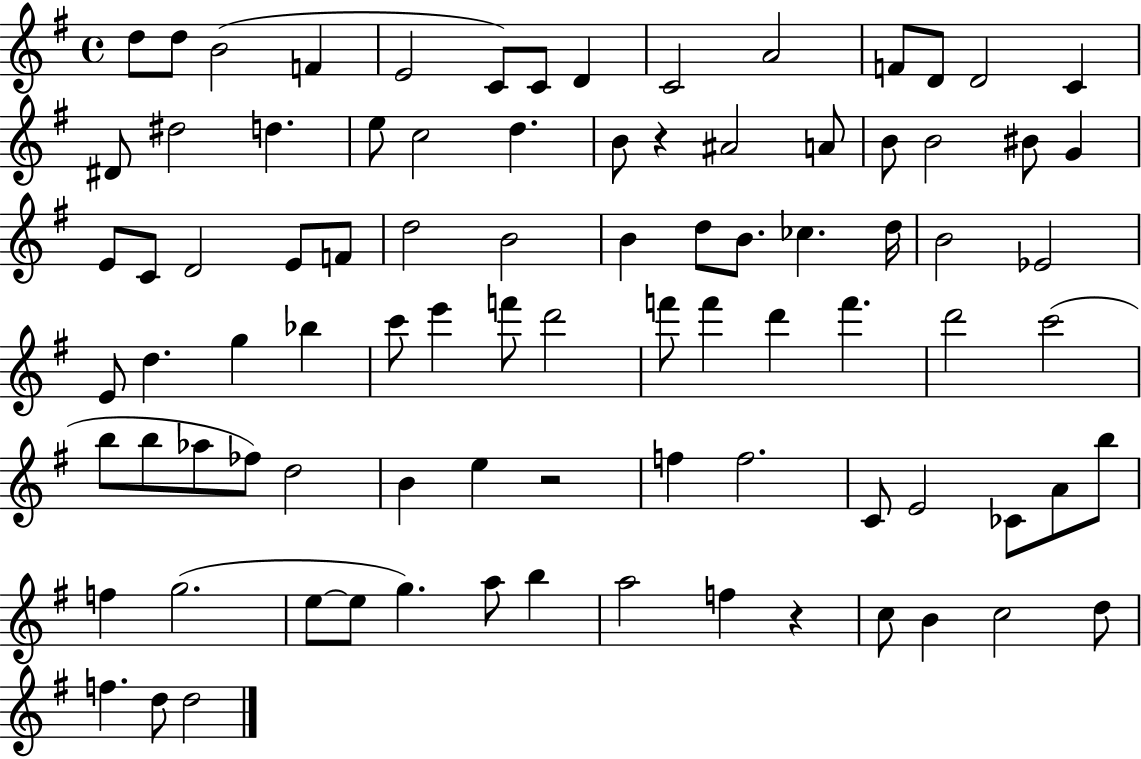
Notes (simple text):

D5/e D5/e B4/h F4/q E4/h C4/e C4/e D4/q C4/h A4/h F4/e D4/e D4/h C4/q D#4/e D#5/h D5/q. E5/e C5/h D5/q. B4/e R/q A#4/h A4/e B4/e B4/h B#4/e G4/q E4/e C4/e D4/h E4/e F4/e D5/h B4/h B4/q D5/e B4/e. Cb5/q. D5/s B4/h Eb4/h E4/e D5/q. G5/q Bb5/q C6/e E6/q F6/e D6/h F6/e F6/q D6/q F6/q. D6/h C6/h B5/e B5/e Ab5/e Fb5/e D5/h B4/q E5/q R/h F5/q F5/h. C4/e E4/h Cb4/e A4/e B5/e F5/q G5/h. E5/e E5/e G5/q. A5/e B5/q A5/h F5/q R/q C5/e B4/q C5/h D5/e F5/q. D5/e D5/h